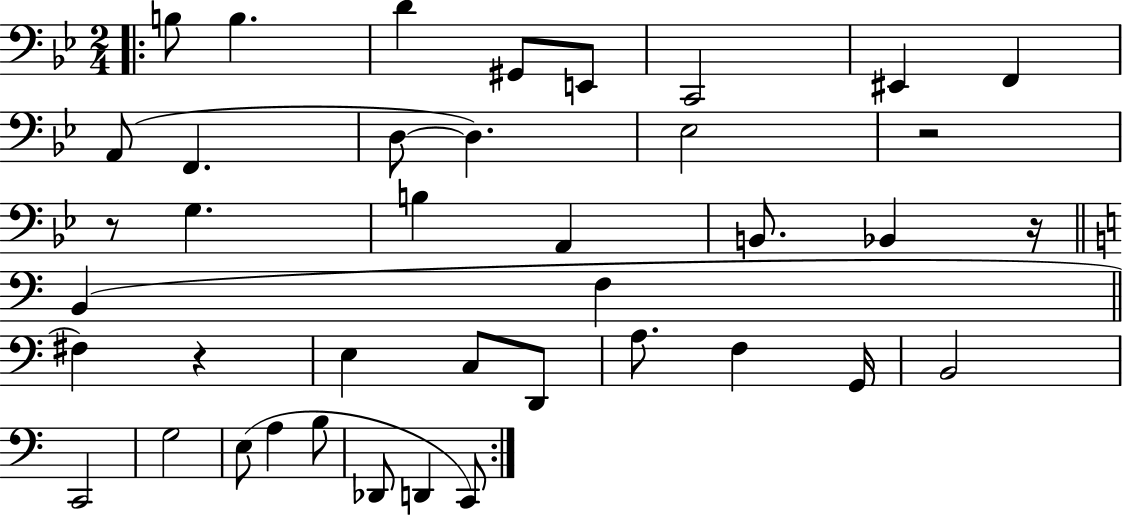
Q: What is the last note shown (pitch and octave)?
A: C2